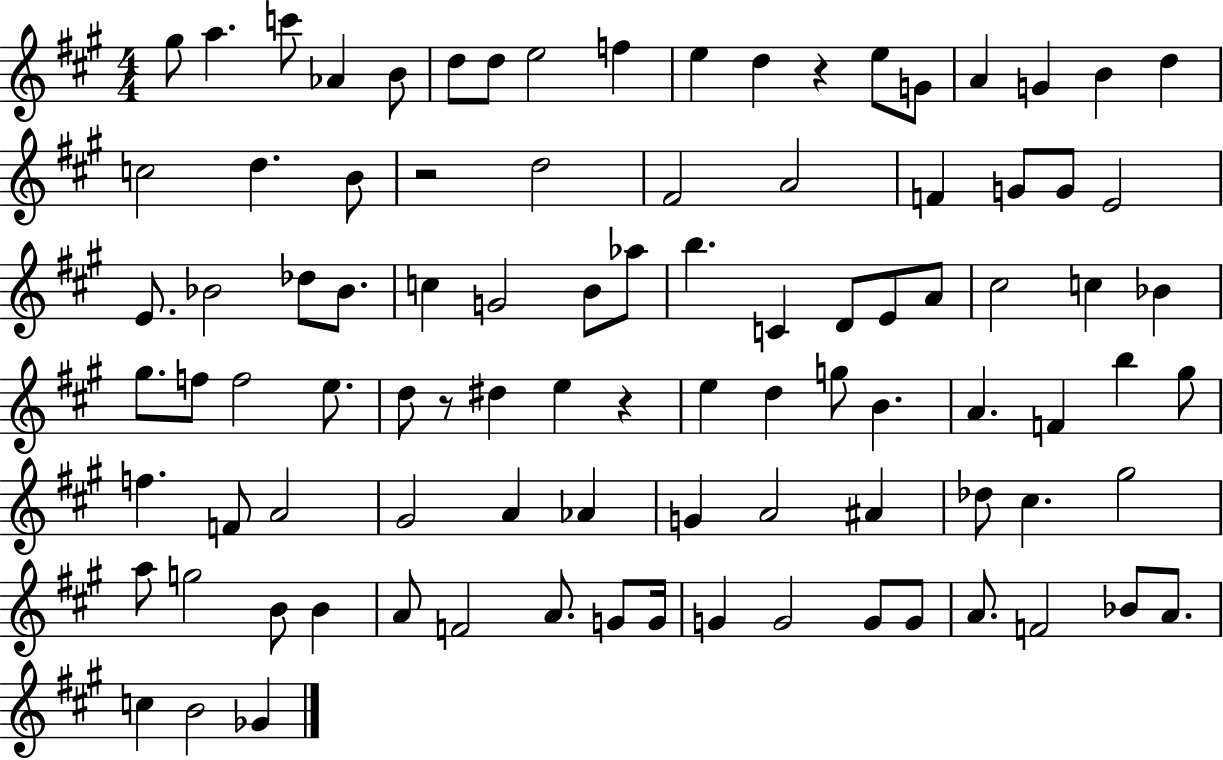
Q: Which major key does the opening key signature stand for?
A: A major